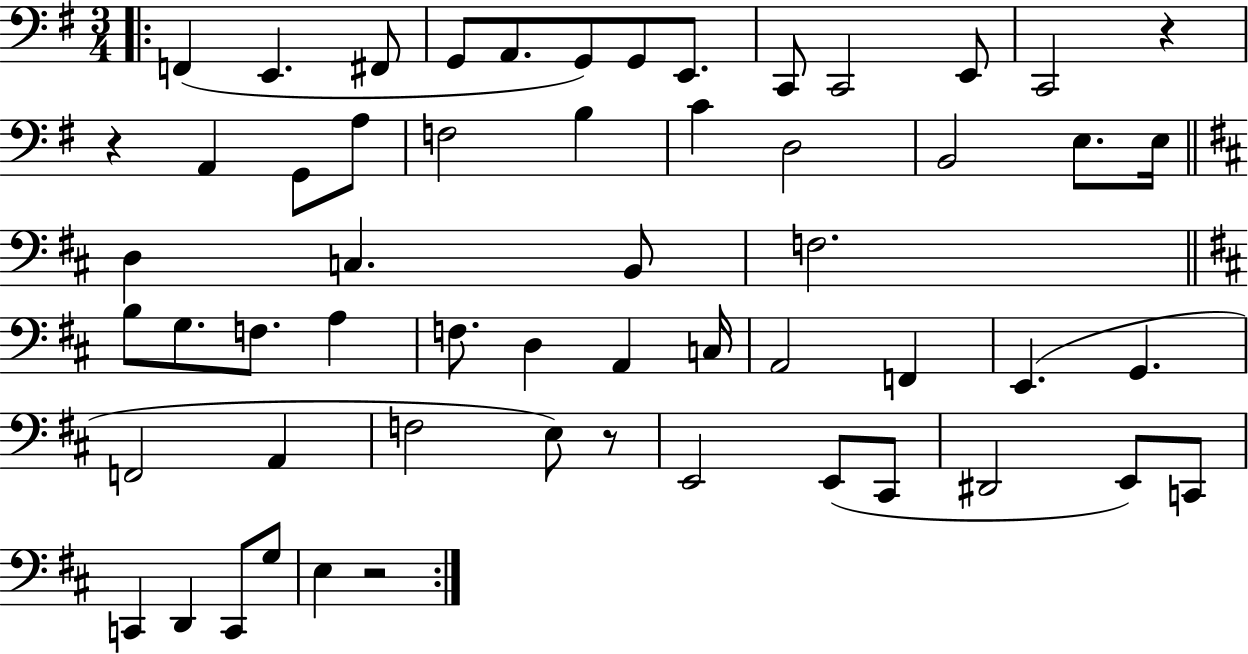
{
  \clef bass
  \numericTimeSignature
  \time 3/4
  \key g \major
  \repeat volta 2 { \bar ".|:" f,4( e,4. fis,8 | g,8 a,8. g,8) g,8 e,8. | c,8 c,2 e,8 | c,2 r4 | \break r4 a,4 g,8 a8 | f2 b4 | c'4 d2 | b,2 e8. e16 | \break \bar "||" \break \key d \major d4 c4. b,8 | f2. | \bar "||" \break \key b \minor b8 g8. f8. a4 | f8. d4 a,4 c16 | a,2 f,4 | e,4.( g,4. | \break f,2 a,4 | f2 e8) r8 | e,2 e,8( cis,8 | dis,2 e,8) c,8 | \break c,4 d,4 c,8 g8 | e4 r2 | }
}